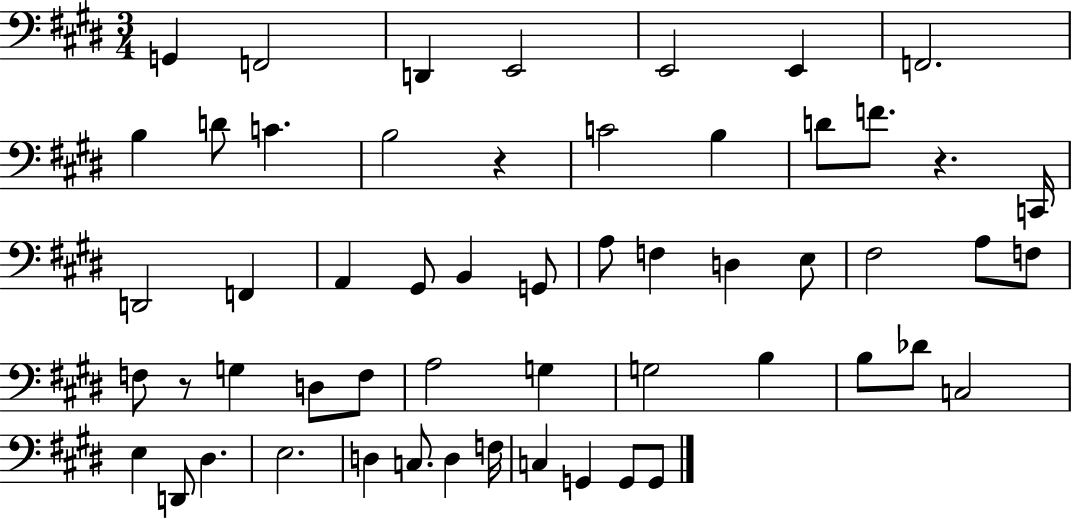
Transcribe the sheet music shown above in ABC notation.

X:1
T:
M:3/4
L:1/8
K:E clef=bass
=G,,2 =F,,4 | =D,,2 E,,4 | E,,4 E,,2 | =F,,6 |
B,2 =D =C3 | B,4 z2 | =C4 B,2 | =D =F3/2 z3 =C,,/2 |
=D,,4 =F,,2 | A,,2 G,, B,,2 =G,, | A, =F,2 =D,2 E, | F,4 A, =F, |
=F, z =G,2 =D, =F, | A,4 =G,2 | =G,4 B,2 | B, _D =C,4 |
E,2 =D,, ^D,3 | E,6 | =D,2 =C,3/2 =D,2 =F,/2 | =C,2 =G,,2 =G,, =G,, |]